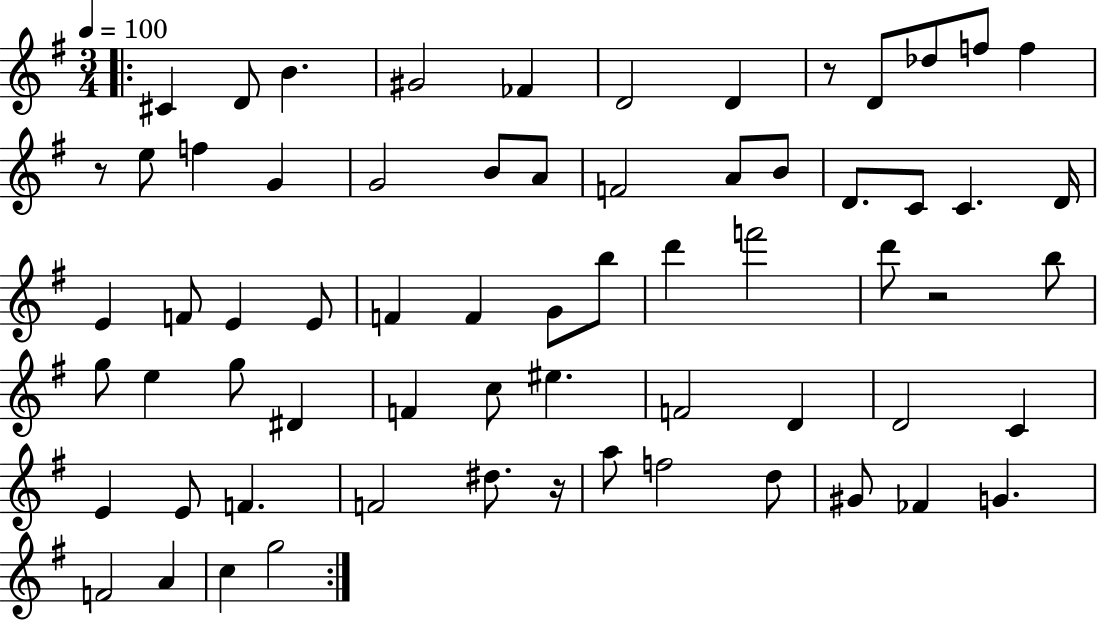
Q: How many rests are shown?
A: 4